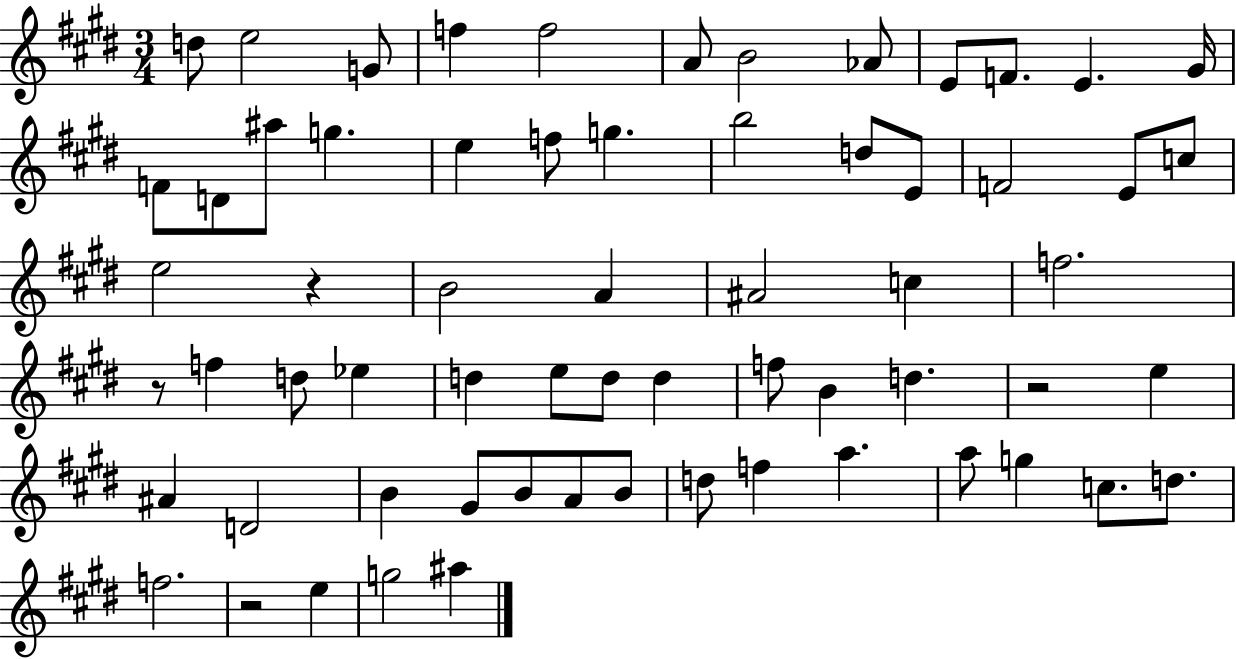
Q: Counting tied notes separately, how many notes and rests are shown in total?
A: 64